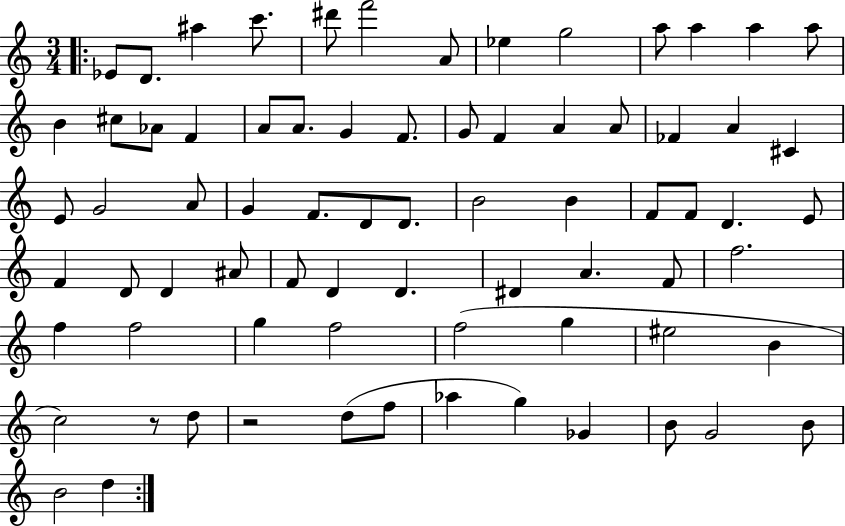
X:1
T:
M:3/4
L:1/8
K:C
|: _E D3/2 ^a2 c'3/2 | ^d' f'4 A | _e2 g4 | a a2 a2 a |
B2 ^c _A F2 | A A3/2 G2 F3/2 | G F2 A2 A | _F2 A2 ^C2 |
E G4 A | G2 F3/2 D D3/2 | B4 B2 | F F D3 E |
F2 D D2 ^A | F D2 D3 | ^D2 A3 F | f6 |
f2 f4 | g2 f4 | (f4 g2 | ^e4 B2 |
c4) z d | z4 (d f | _a2 g2) _G2 | B G4 B |
B4 d2 :|